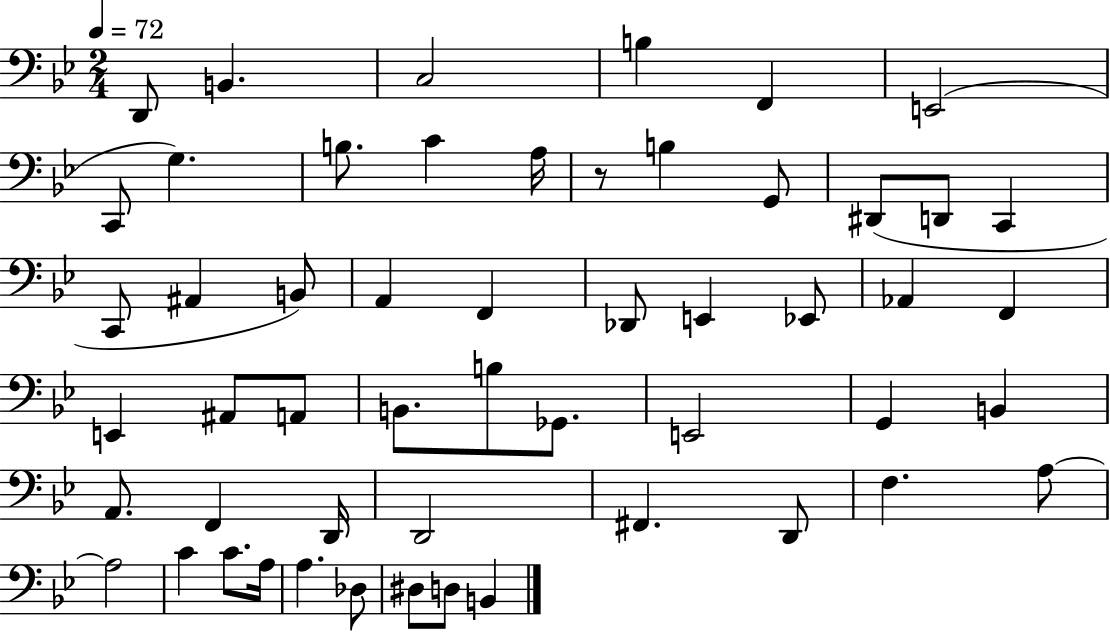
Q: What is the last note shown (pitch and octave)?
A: B2